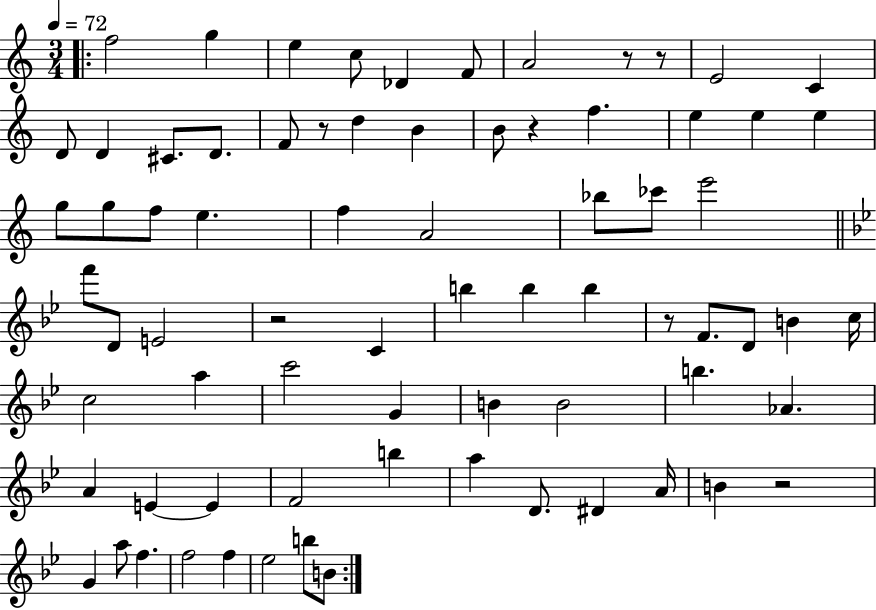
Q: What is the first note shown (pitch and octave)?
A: F5